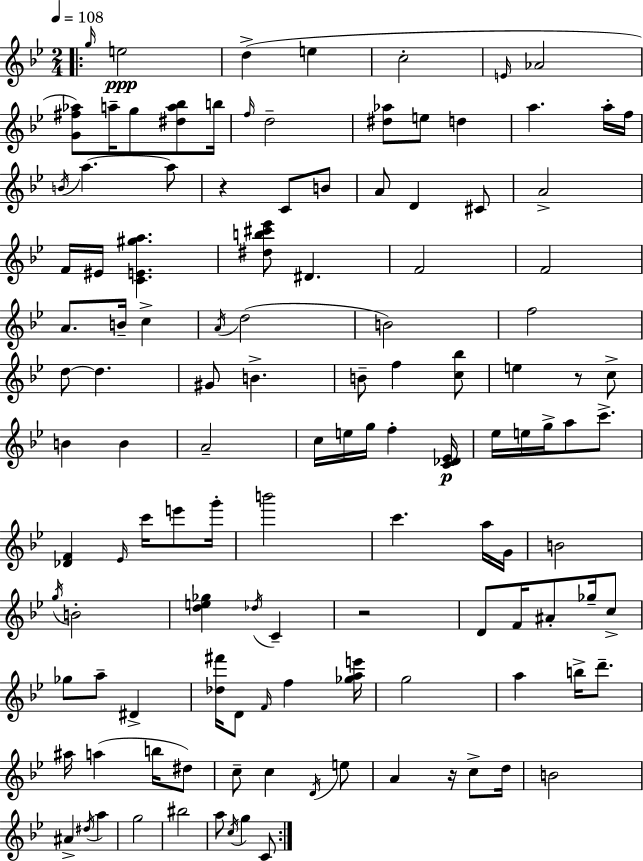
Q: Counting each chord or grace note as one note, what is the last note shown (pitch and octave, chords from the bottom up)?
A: C4